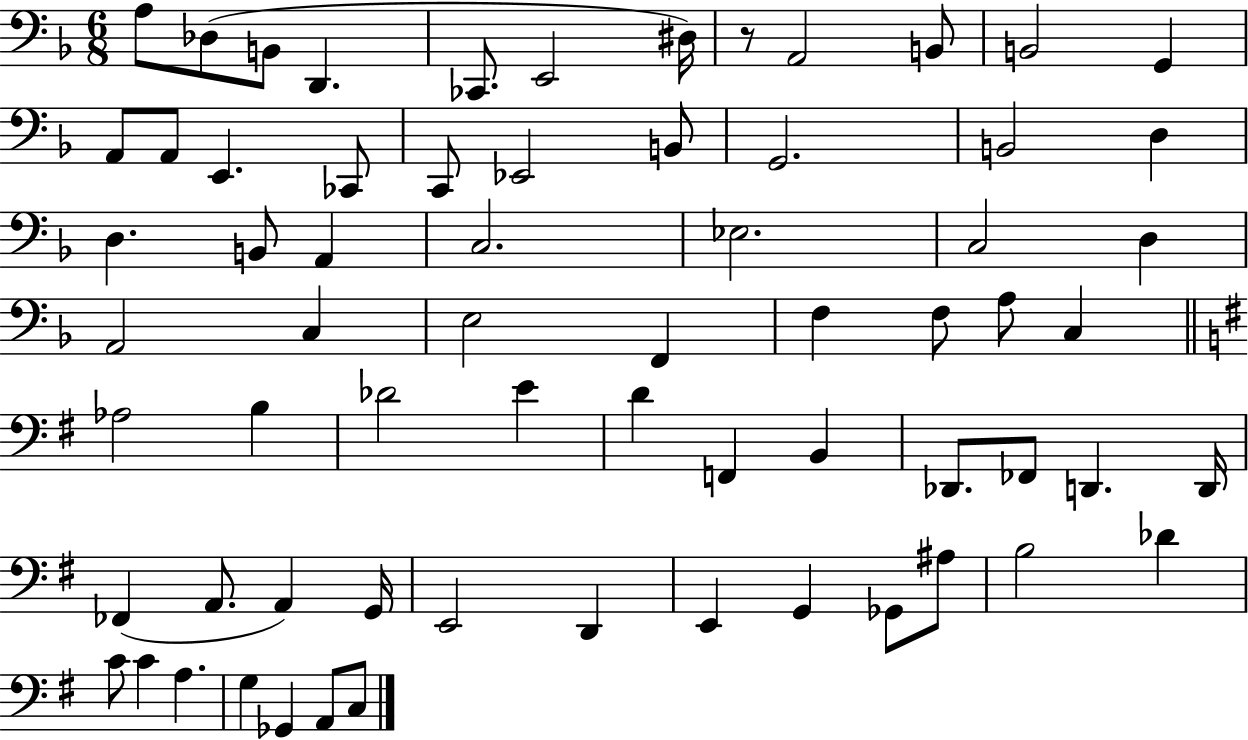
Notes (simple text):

A3/e Db3/e B2/e D2/q. Cb2/e. E2/h D#3/s R/e A2/h B2/e B2/h G2/q A2/e A2/e E2/q. Cb2/e C2/e Eb2/h B2/e G2/h. B2/h D3/q D3/q. B2/e A2/q C3/h. Eb3/h. C3/h D3/q A2/h C3/q E3/h F2/q F3/q F3/e A3/e C3/q Ab3/h B3/q Db4/h E4/q D4/q F2/q B2/q Db2/e. Fb2/e D2/q. D2/s Fb2/q A2/e. A2/q G2/s E2/h D2/q E2/q G2/q Gb2/e A#3/e B3/h Db4/q C4/e C4/q A3/q. G3/q Gb2/q A2/e C3/e